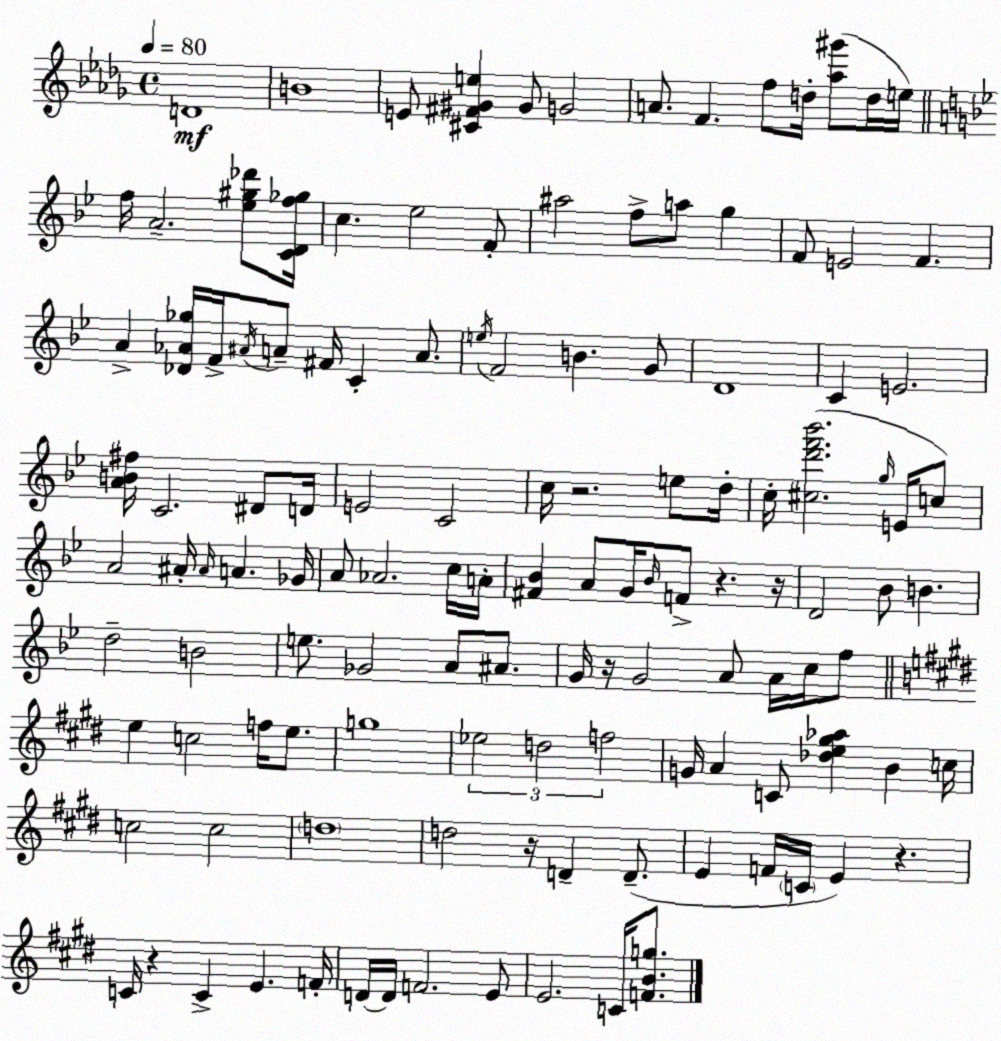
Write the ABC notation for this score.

X:1
T:
M:C
L:1/8
Q:1/4=80
K:Bbm
!mf!=D8 | =B8 | =E [^C^F^G=e]2 ^G =G4 | =A3/2 F3 f .=d/2 ([_a^g'] =d/2 =e/2) ||
K:Bb
f/2 !tenuto!A6 [e^g_d'] [C=Df_g]/2 | c3 e4 .F | ^a4 !accent!f =a g2 | F =E4 F3 |
!accent!A2 [_D_A_g]/2 !accent!F/2 {/^A/2} !tenuto!=A ^F/2 .C2 =A3/2 | {/=e/2} F4 =B3 G | D8 | C2 =E6 |
[A=B^f]/2 C6 ^D =D/2 | =E4 C4 | c/2 z6 =e .d/2 | .c/2 ([^cd'f'b']6 {g/2} =E/2 =c) |
A4 .^A/2 {^A/2} =A3 _G/2 | A _A6 c/2 .=A/2 | [^FB]2 A G/2 {B/2} !accent!=F z3 z/2 | D4 B =B3 |
!tenuto!d4 =B4 | =e3/2 _G4 A ^A3/2 | G/2 z/2 G4 A A/2 c/2 f ||
K:E
e2 =c4 =f/2 e3/2 | =g8 | (3_e4 =d4 =f4 | =G/2 A2 =C [_de^g_a]2 B2 =c/2 |
=c4 =c4 | =d8 | =d4 z/2 !tenuto!=D2 (!tenuto!=D3/2 | E2 =F/2 =C/2 E2) z3 |
=C/2 z2 !accent!=C2 E3 .=F/2 | =D/2- =D/2 =F6 E | E6 =C/2 [=FB=g]3/2 |]